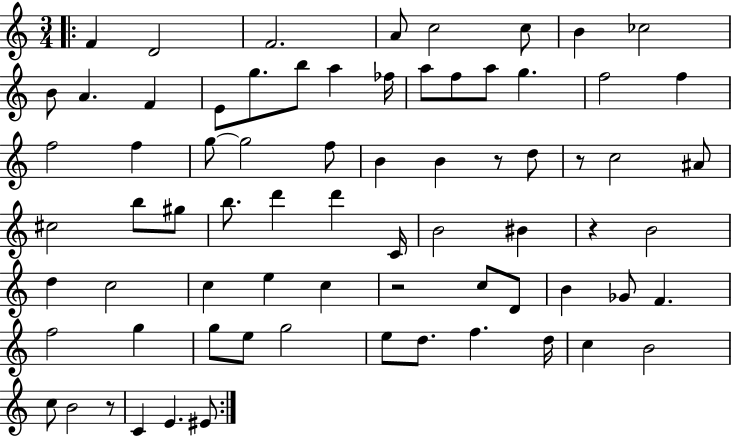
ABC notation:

X:1
T:
M:3/4
L:1/8
K:C
|: F2 D4 | F6 | A c4 c | B2 _c4 |
B A3 F2 | E g3/2 b a2 _f/2 | a f a g3 | f4 f2 |
f4 f2 | g- g4 f | B2 B2 z d | z c4 ^A |
^c4 b ^g | b3/2 d'2 d'2 C/2 | B4 ^B2 | z2 B4 |
d2 c4 | c2 e2 c2 | z4 c D | B2 _G F3 |
f4 g2 | g e g4 | e d3/2 f3 d/2 | c2 B4 |
c B4 z | C2 E3 ^E :|